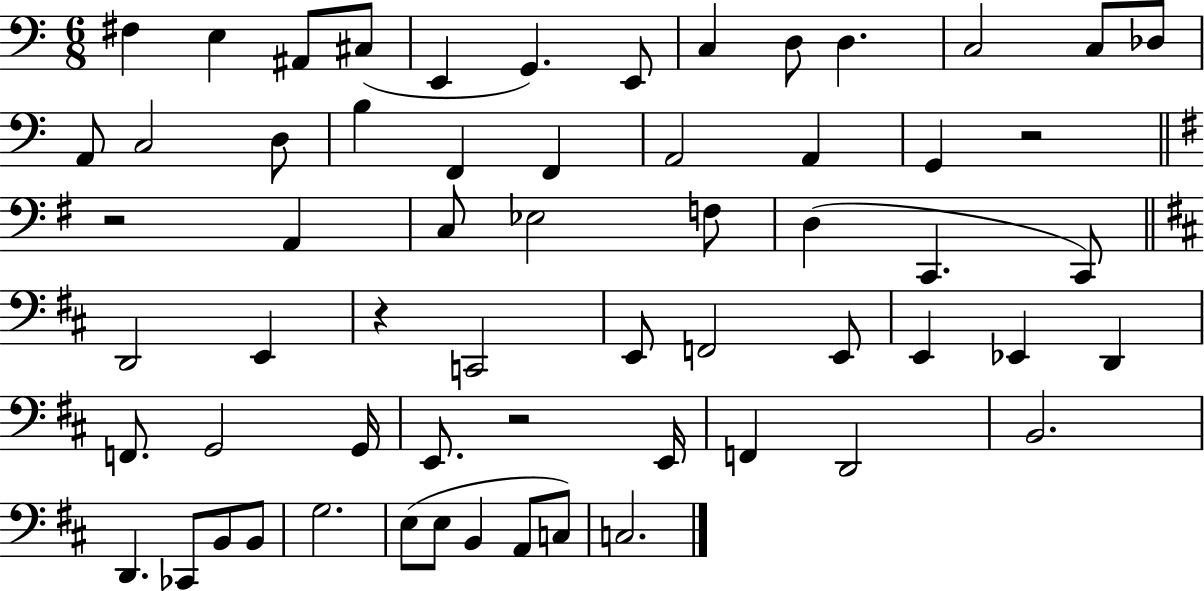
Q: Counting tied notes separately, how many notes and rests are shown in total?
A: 61